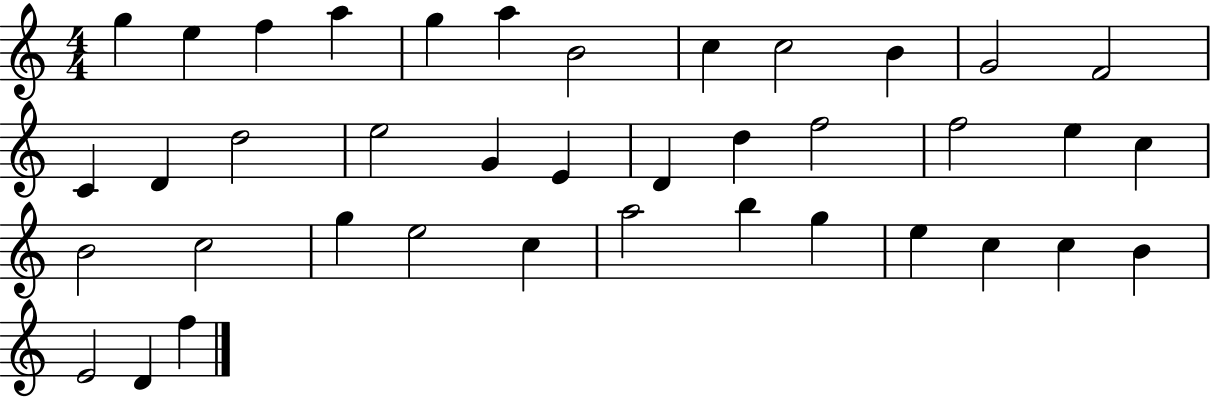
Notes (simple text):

G5/q E5/q F5/q A5/q G5/q A5/q B4/h C5/q C5/h B4/q G4/h F4/h C4/q D4/q D5/h E5/h G4/q E4/q D4/q D5/q F5/h F5/h E5/q C5/q B4/h C5/h G5/q E5/h C5/q A5/h B5/q G5/q E5/q C5/q C5/q B4/q E4/h D4/q F5/q